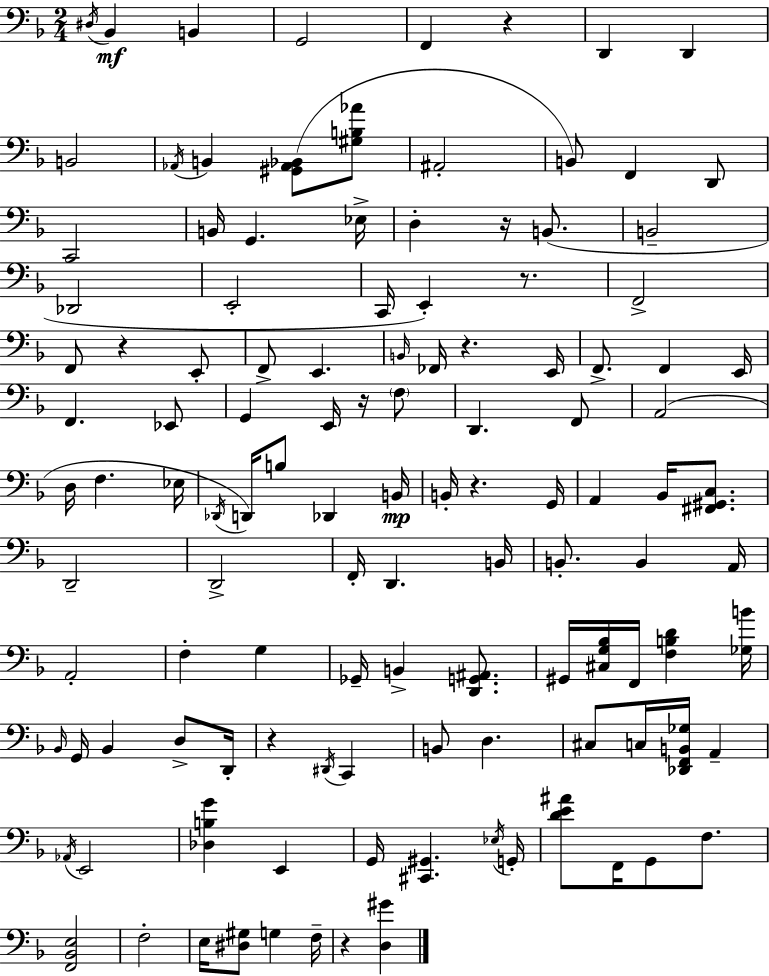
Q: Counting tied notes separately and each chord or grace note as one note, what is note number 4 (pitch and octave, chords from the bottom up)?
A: G2